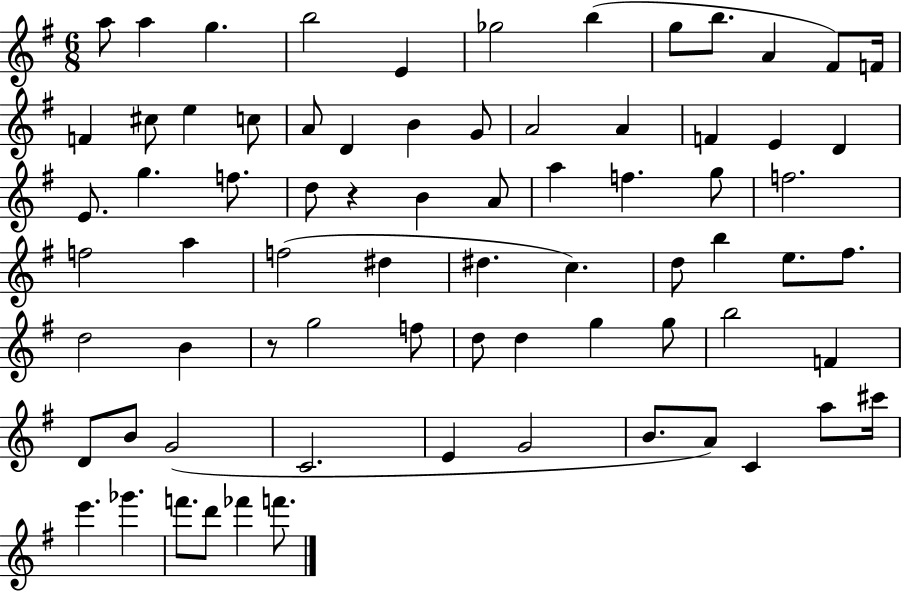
{
  \clef treble
  \numericTimeSignature
  \time 6/8
  \key g \major
  a''8 a''4 g''4. | b''2 e'4 | ges''2 b''4( | g''8 b''8. a'4 fis'8) f'16 | \break f'4 cis''8 e''4 c''8 | a'8 d'4 b'4 g'8 | a'2 a'4 | f'4 e'4 d'4 | \break e'8. g''4. f''8. | d''8 r4 b'4 a'8 | a''4 f''4. g''8 | f''2. | \break f''2 a''4 | f''2( dis''4 | dis''4. c''4.) | d''8 b''4 e''8. fis''8. | \break d''2 b'4 | r8 g''2 f''8 | d''8 d''4 g''4 g''8 | b''2 f'4 | \break d'8 b'8 g'2( | c'2. | e'4 g'2 | b'8. a'8) c'4 a''8 cis'''16 | \break e'''4. ges'''4. | f'''8. d'''8 fes'''4 f'''8. | \bar "|."
}